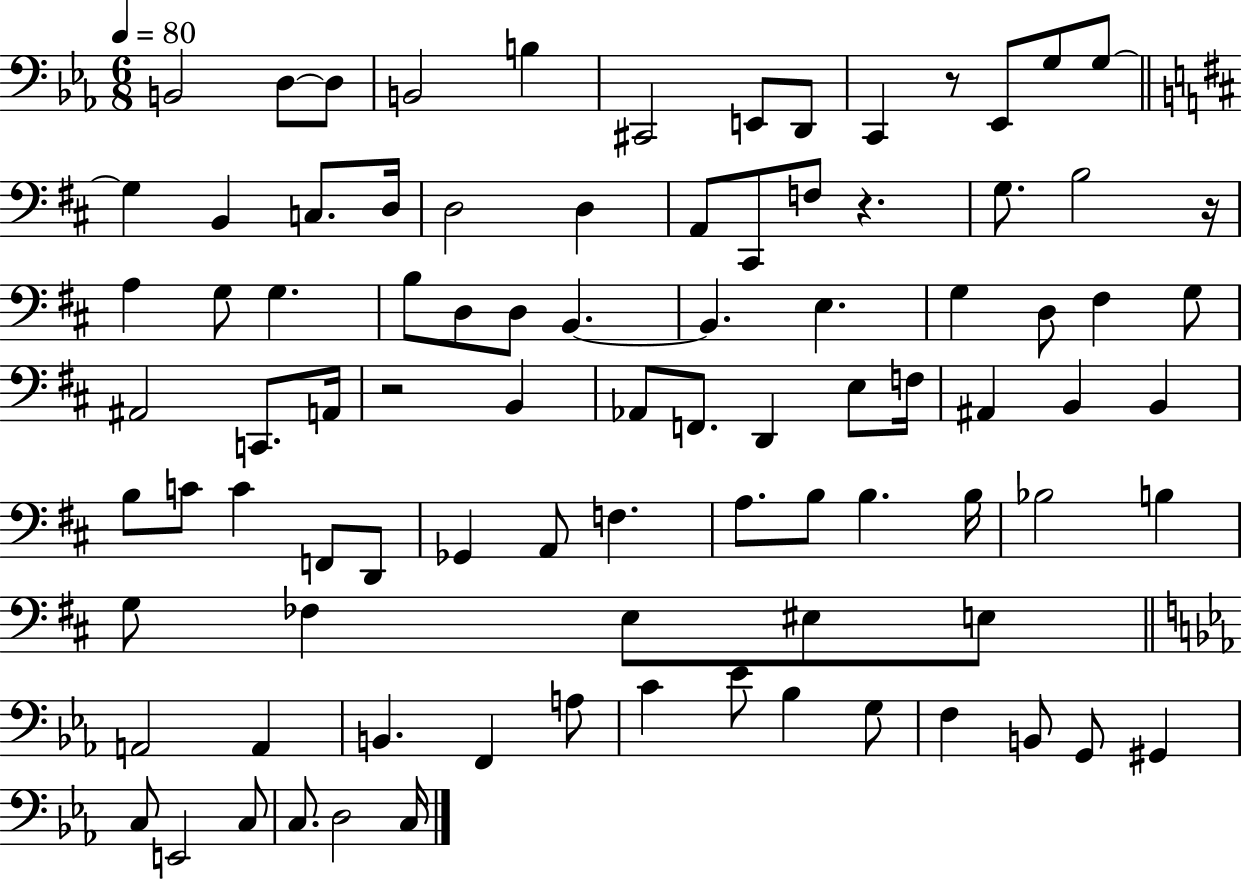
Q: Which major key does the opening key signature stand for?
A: Eb major